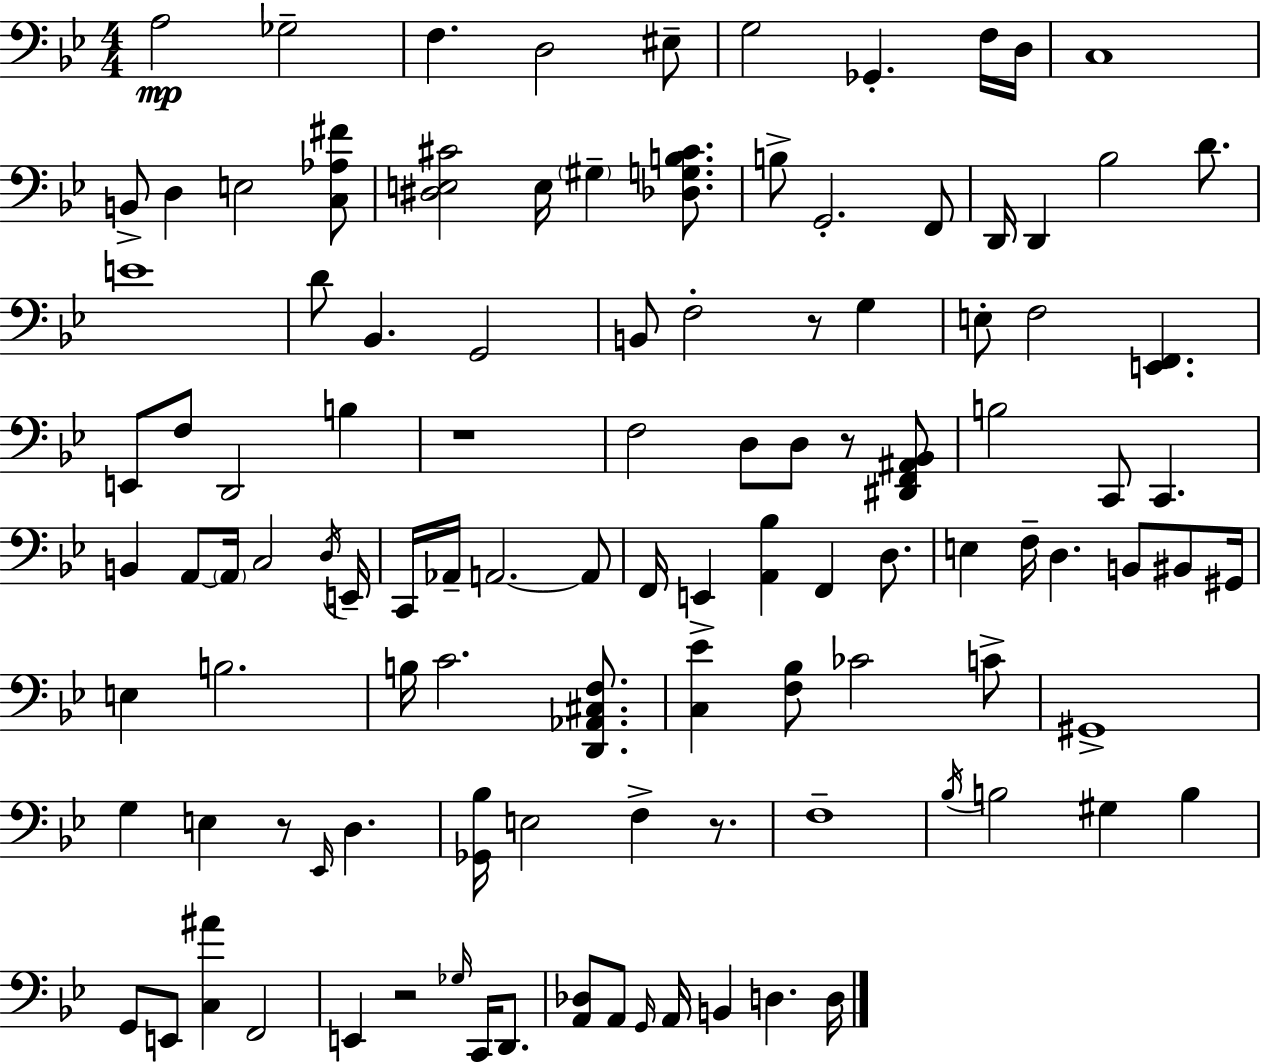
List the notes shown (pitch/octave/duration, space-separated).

A3/h Gb3/h F3/q. D3/h E#3/e G3/h Gb2/q. F3/s D3/s C3/w B2/e D3/q E3/h [C3,Ab3,F#4]/e [D#3,E3,C#4]/h E3/s G#3/q [Db3,G3,B3,C#4]/e. B3/e G2/h. F2/e D2/s D2/q Bb3/h D4/e. E4/w D4/e Bb2/q. G2/h B2/e F3/h R/e G3/q E3/e F3/h [E2,F2]/q. E2/e F3/e D2/h B3/q R/w F3/h D3/e D3/e R/e [D#2,F2,A#2,Bb2]/e B3/h C2/e C2/q. B2/q A2/e A2/s C3/h {D3/s} E2/s C2/s Ab2/s A2/h. A2/e F2/s E2/q [A2,Bb3]/q F2/q D3/e. E3/q F3/s D3/q. B2/e B#2/e G#2/s E3/q B3/h. B3/s C4/h. [D2,Ab2,C#3,F3]/e. [C3,Eb4]/q [F3,Bb3]/e Cb4/h C4/e G#2/w G3/q E3/q R/e {Eb2/s} D3/q. [Gb2,Bb3]/s E3/h F3/q R/e. F3/w {Bb3/s} B3/h G#3/q B3/q G2/e E2/e [C3,A#4]/q F2/h E2/q R/h {Gb3/s} C2/s D2/e. [A2,Db3]/e A2/e {G2/s} A2/s B2/q D3/q. D3/s